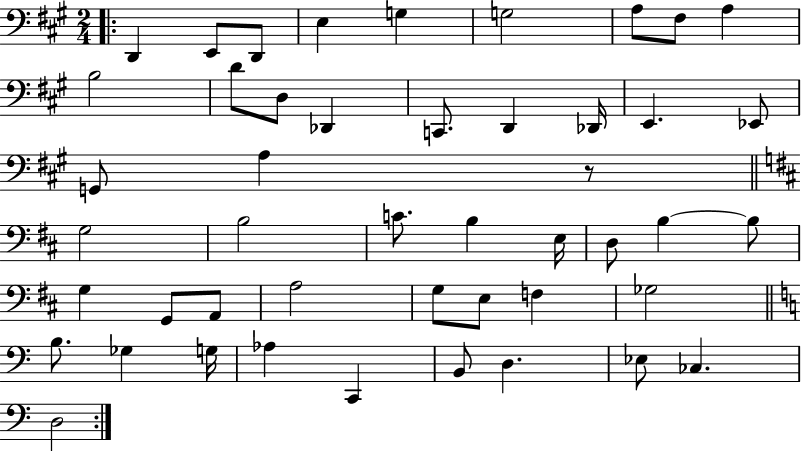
D2/q E2/e D2/e E3/q G3/q G3/h A3/e F#3/e A3/q B3/h D4/e D3/e Db2/q C2/e. D2/q Db2/s E2/q. Eb2/e G2/e A3/q R/e G3/h B3/h C4/e. B3/q E3/s D3/e B3/q B3/e G3/q G2/e A2/e A3/h G3/e E3/e F3/q Gb3/h B3/e. Gb3/q G3/s Ab3/q C2/q B2/e D3/q. Eb3/e Cb3/q. D3/h